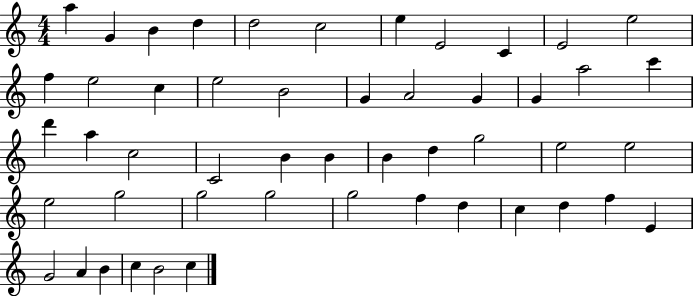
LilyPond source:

{
  \clef treble
  \numericTimeSignature
  \time 4/4
  \key c \major
  a''4 g'4 b'4 d''4 | d''2 c''2 | e''4 e'2 c'4 | e'2 e''2 | \break f''4 e''2 c''4 | e''2 b'2 | g'4 a'2 g'4 | g'4 a''2 c'''4 | \break d'''4 a''4 c''2 | c'2 b'4 b'4 | b'4 d''4 g''2 | e''2 e''2 | \break e''2 g''2 | g''2 g''2 | g''2 f''4 d''4 | c''4 d''4 f''4 e'4 | \break g'2 a'4 b'4 | c''4 b'2 c''4 | \bar "|."
}